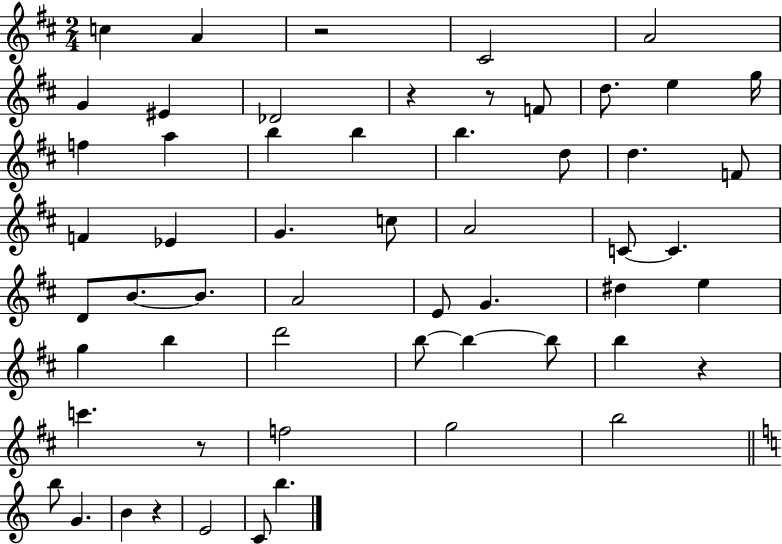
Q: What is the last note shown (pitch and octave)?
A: B5